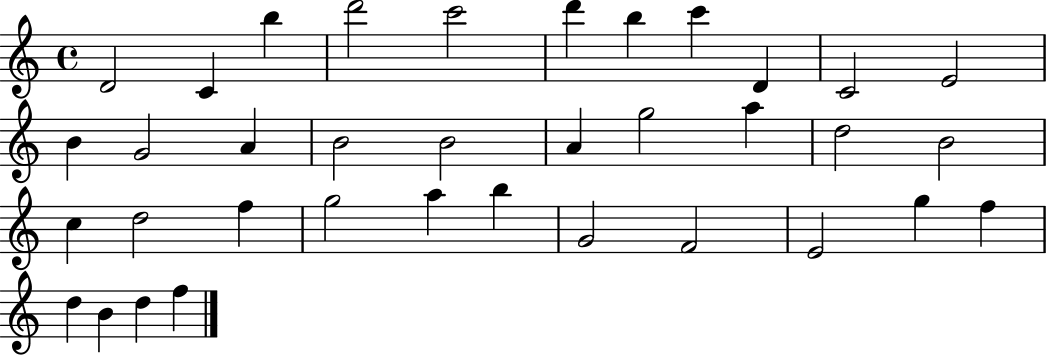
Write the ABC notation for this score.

X:1
T:
M:C
L:1/8
K:C
D4 C2 b2 | d'4 c'4 | d'2 b2 c'2 D2 | C4 E4 |
B2 G4 A2 | B4 B4 | A2 g4 a2 | d4 B4 |
c2 d4 f2 | g4 a2 b2 | G4 F4 | E4 g2 f2 |
d2 B2 d2 f2 |]